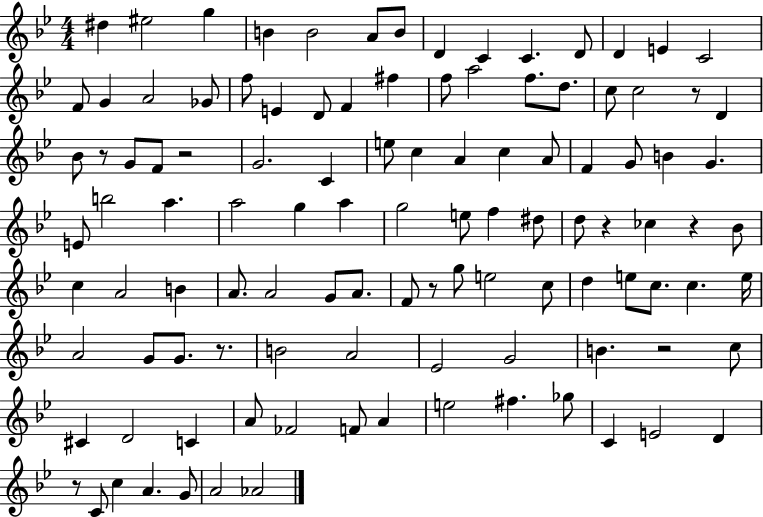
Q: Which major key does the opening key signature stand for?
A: Bb major